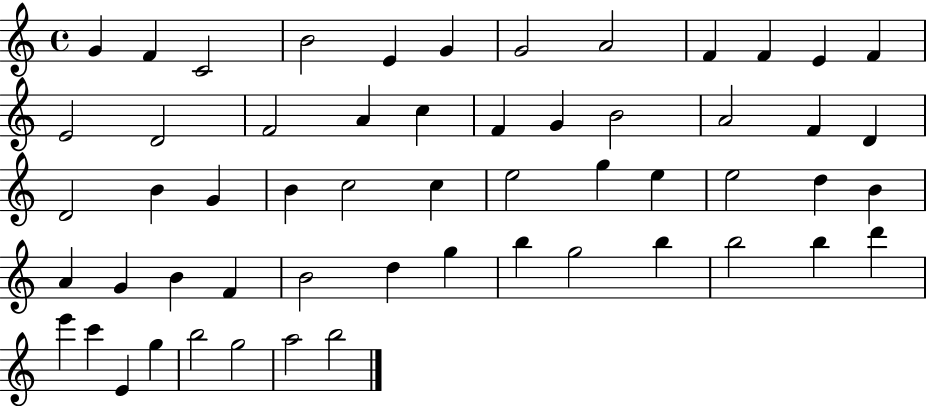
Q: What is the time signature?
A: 4/4